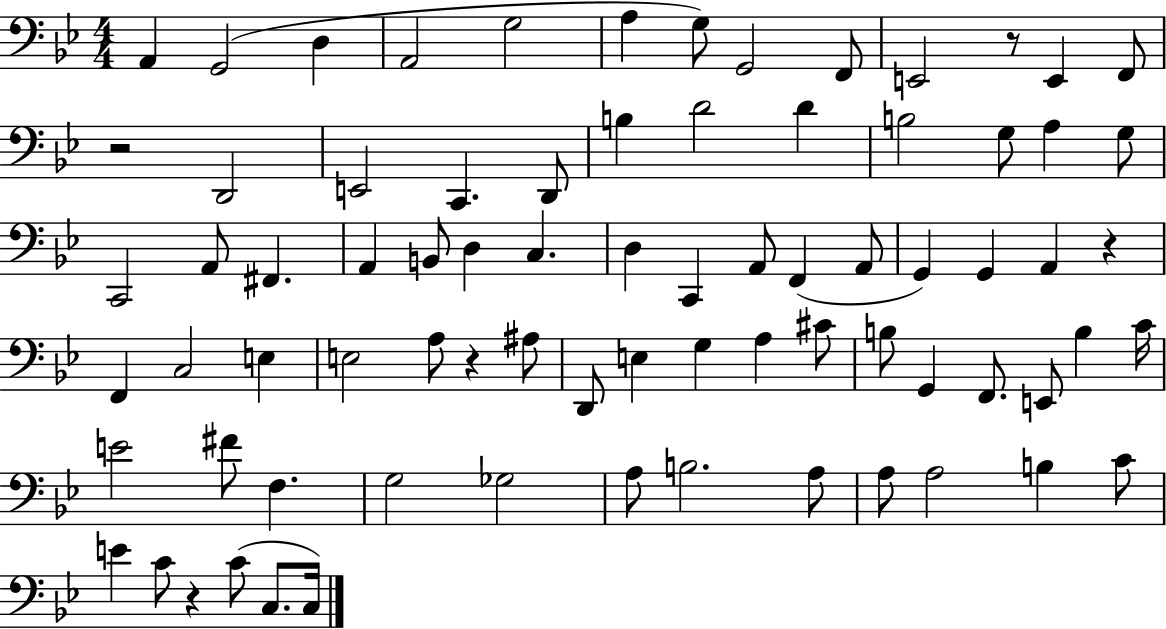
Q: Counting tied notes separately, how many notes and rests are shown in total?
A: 77